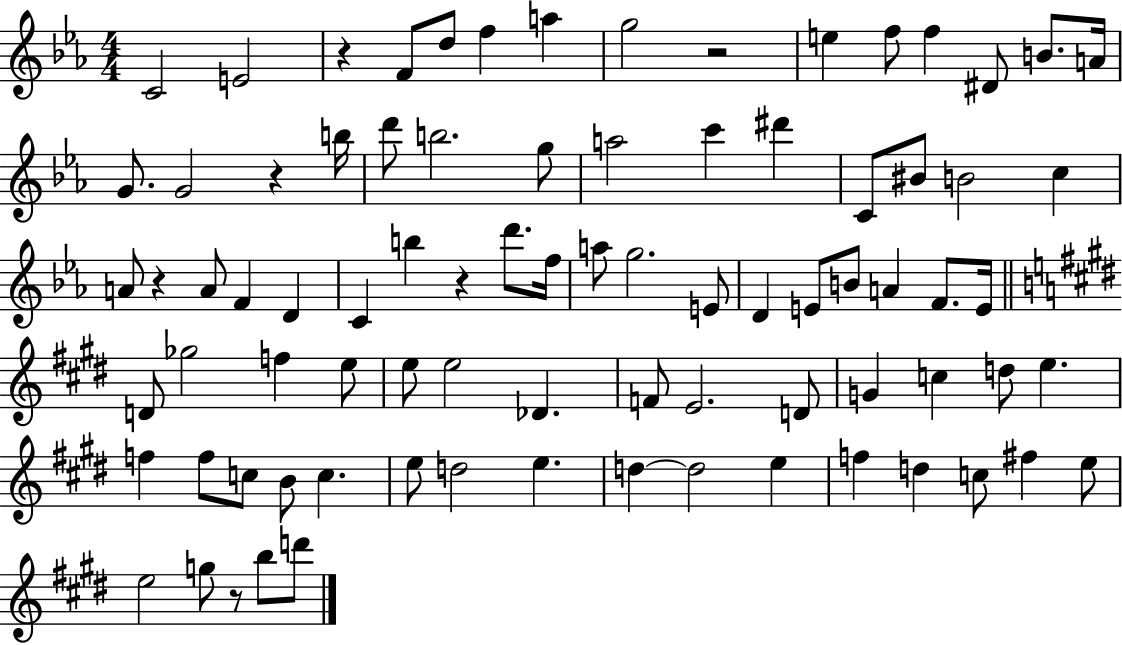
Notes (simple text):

C4/h E4/h R/q F4/e D5/e F5/q A5/q G5/h R/h E5/q F5/e F5/q D#4/e B4/e. A4/s G4/e. G4/h R/q B5/s D6/e B5/h. G5/e A5/h C6/q D#6/q C4/e B#4/e B4/h C5/q A4/e R/q A4/e F4/q D4/q C4/q B5/q R/q D6/e. F5/s A5/e G5/h. E4/e D4/q E4/e B4/e A4/q F4/e. E4/s D4/e Gb5/h F5/q E5/e E5/e E5/h Db4/q. F4/e E4/h. D4/e G4/q C5/q D5/e E5/q. F5/q F5/e C5/e B4/e C5/q. E5/e D5/h E5/q. D5/q D5/h E5/q F5/q D5/q C5/e F#5/q E5/e E5/h G5/e R/e B5/e D6/e